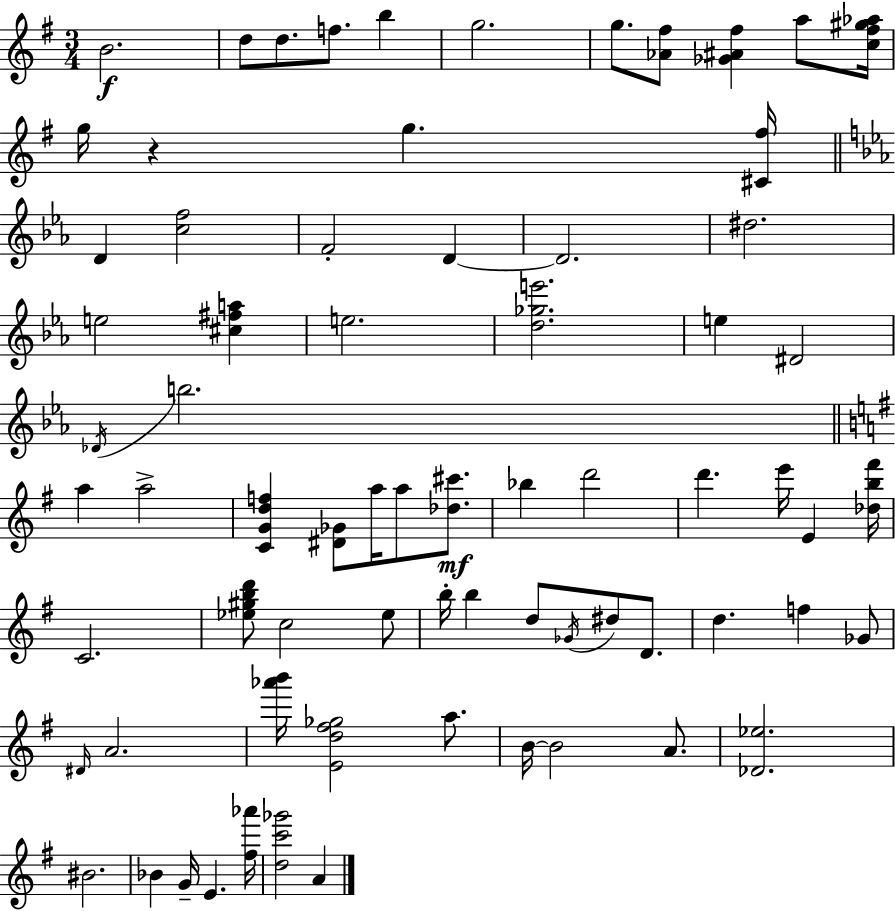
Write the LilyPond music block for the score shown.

{
  \clef treble
  \numericTimeSignature
  \time 3/4
  \key e \minor
  b'2.\f | d''8 d''8. f''8. b''4 | g''2. | g''8. <aes' fis''>8 <ges' ais' fis''>4 a''8 <c'' fis'' gis'' aes''>16 | \break g''16 r4 g''4. <cis' fis''>16 | \bar "||" \break \key c \minor d'4 <c'' f''>2 | f'2-. d'4~ | d'2. | dis''2. | \break e''2 <cis'' fis'' a''>4 | e''2. | <d'' ges'' e'''>2. | e''4 dis'2 | \break \acciaccatura { des'16 } b''2. | \bar "||" \break \key g \major a''4 a''2-> | <c' g' d'' f''>4 <dis' ges'>8 a''16 a''8 <des'' cis'''>8.\mf | bes''4 d'''2 | d'''4. e'''16 e'4 <des'' b'' fis'''>16 | \break c'2. | <ees'' gis'' b'' d'''>8 c''2 ees''8 | b''16-. b''4 d''8 \acciaccatura { ges'16 } dis''8 d'8. | d''4. f''4 ges'8 | \break \grace { dis'16 } a'2. | <aes''' b'''>16 <e' d'' fis'' ges''>2 a''8. | b'16~ b'2 a'8. | <des' ees''>2. | \break bis'2. | bes'4 g'16-- e'4. <fis'' aes'''>16 | <d'' c''' ges'''>2 a'4 | \bar "|."
}